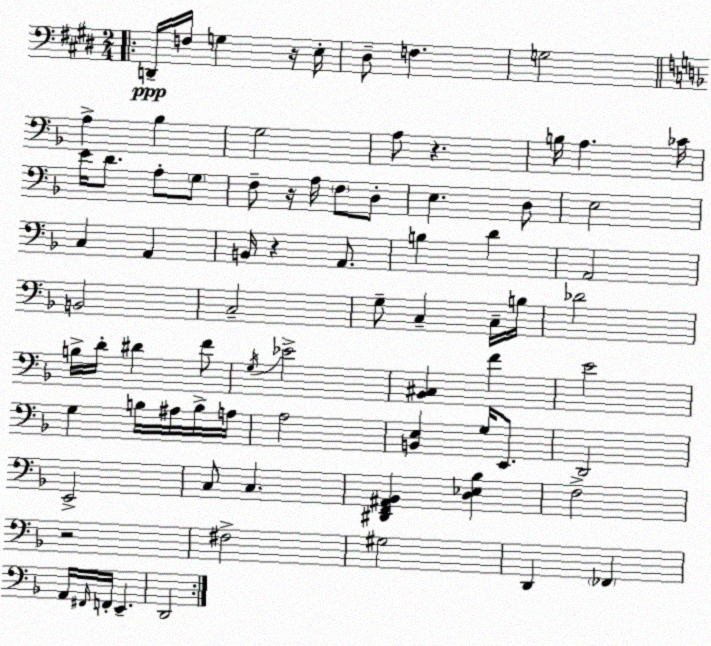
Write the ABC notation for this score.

X:1
T:
M:2/4
L:1/8
K:E clef=bass
|: !ppp!!tenuto!=D,,/2 =F,/2 =G,2 z/2 .E,/2 | !tenuto!D, =F,3 | =G,4 ||
K:F clef=bass
!accent!A,2 B,2 | G,4 | A, z3 | =B,/2 A,3 _C/2 |
E/2 D3/2 .A, G, | !tenuto!F, z/2 A,/2 F, .D, | E,3 D, | E,4 |
C,2 A,,2 | =B,,/2 z2 A,,3/2 | =B,2 D2 | A,,4 |
=B,,4 | !tenuto!C,4 | !tenuto!G, !tenuto!C,2 !tenuto!C,/2 =B,/2 | _D4 |
!accent!=B,/2 .D/2 ^D2 F | {/G,/2} !accent!_E4 | [B,,^C,]2 F2 | E4 |
G,2 =B,/2 ^A,/2 !accent!=B,/2 =A,/2 | A,4 | [=B,,E,]2 G,/2 E,,3/2 | D,,4 |
!accent!E,,4 | C, C,3 | [^D,,F,,^A,,B,,]2 [=D,_E,B,]2 | !accent!F,4 |
z4 | !accent!^F,4 | ^G,4 | D,,2 _F,,2 |
A,,/2 {^F,,/2} .=F,,/2 !tenuto!E,,3 | D,,4 :|